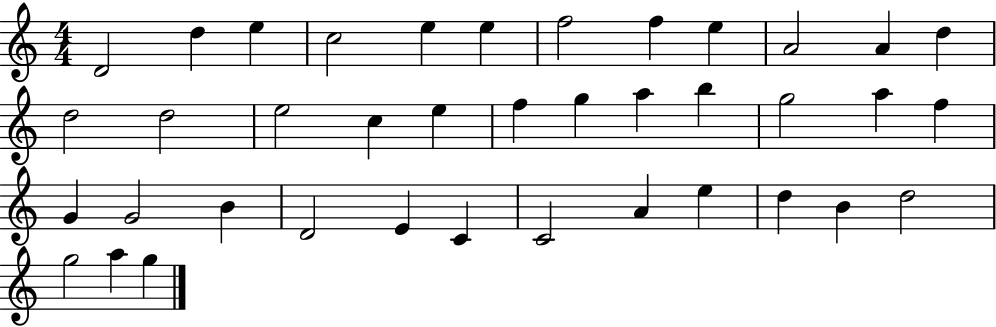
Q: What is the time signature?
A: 4/4